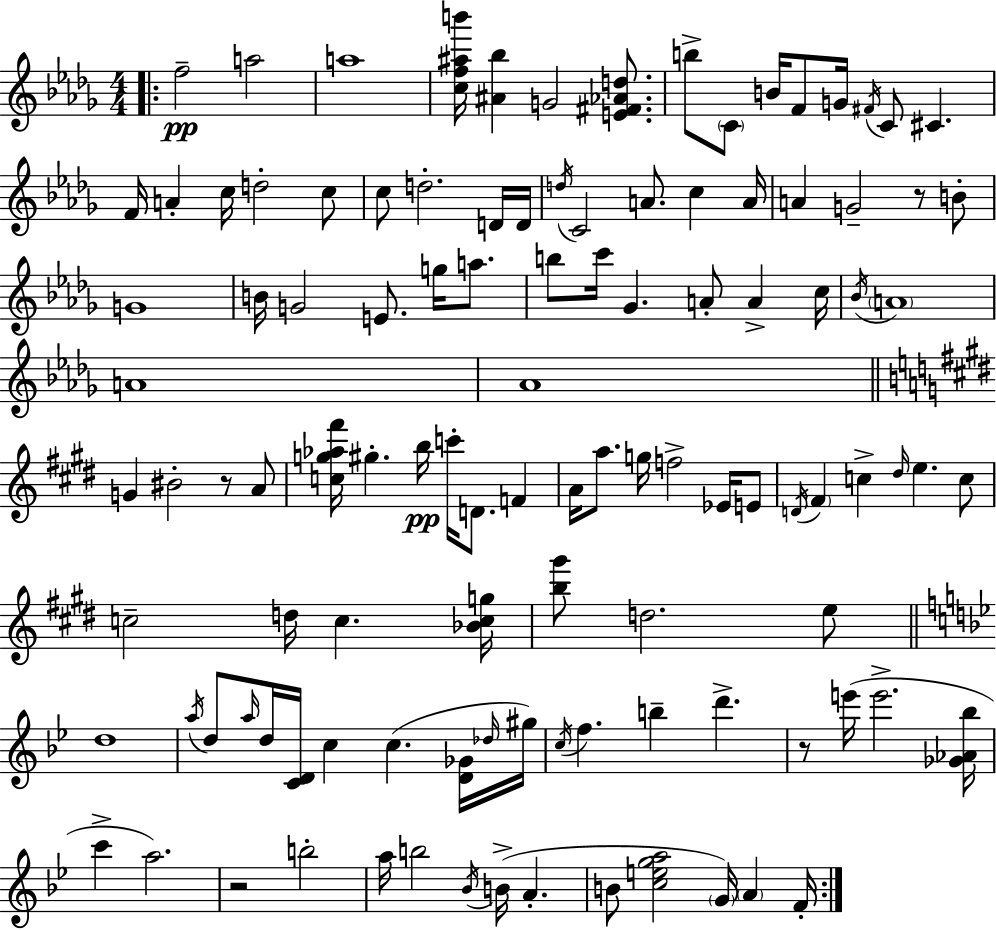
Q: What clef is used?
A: treble